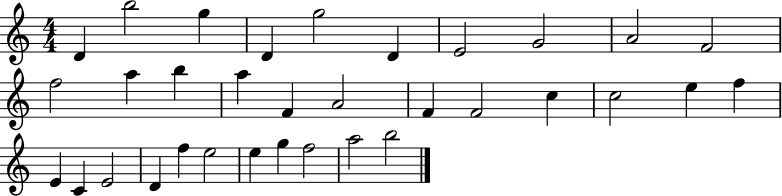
D4/q B5/h G5/q D4/q G5/h D4/q E4/h G4/h A4/h F4/h F5/h A5/q B5/q A5/q F4/q A4/h F4/q F4/h C5/q C5/h E5/q F5/q E4/q C4/q E4/h D4/q F5/q E5/h E5/q G5/q F5/h A5/h B5/h